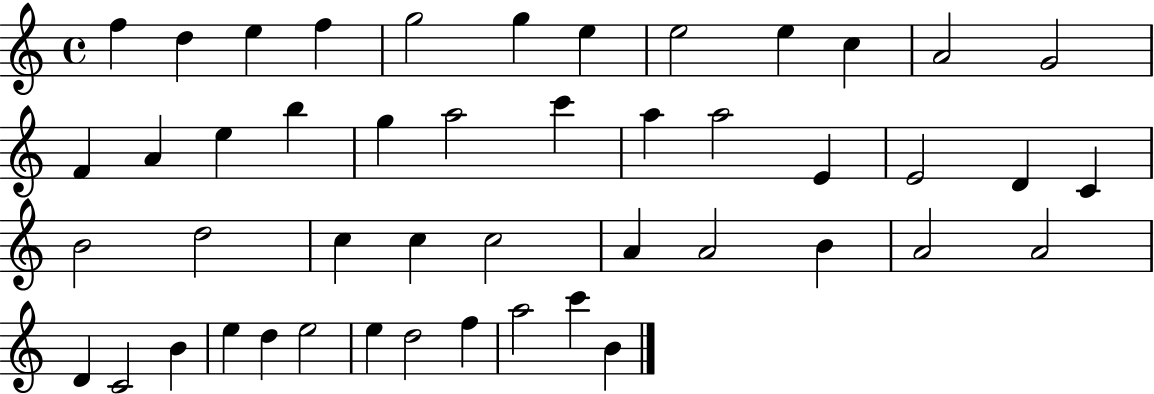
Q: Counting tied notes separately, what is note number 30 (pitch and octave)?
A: C5